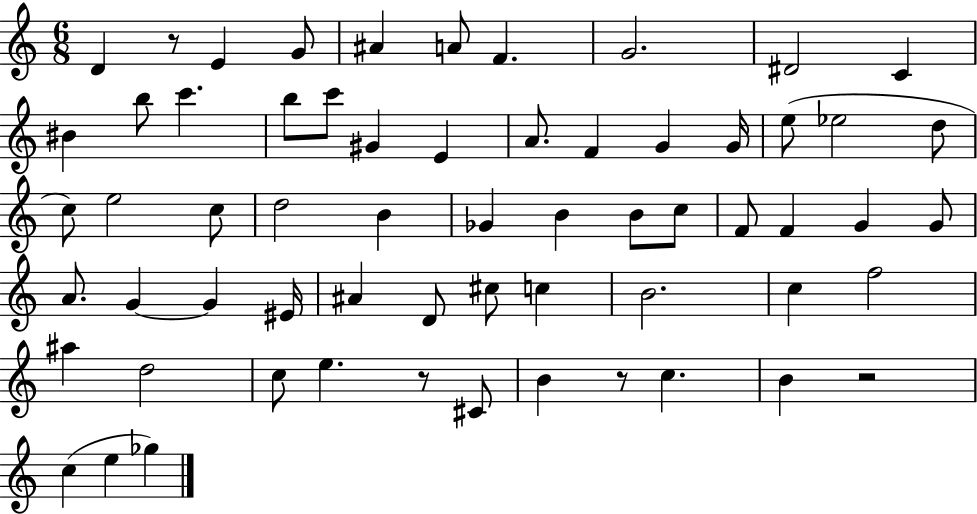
{
  \clef treble
  \numericTimeSignature
  \time 6/8
  \key c \major
  d'4 r8 e'4 g'8 | ais'4 a'8 f'4. | g'2. | dis'2 c'4 | \break bis'4 b''8 c'''4. | b''8 c'''8 gis'4 e'4 | a'8. f'4 g'4 g'16 | e''8( ees''2 d''8 | \break c''8) e''2 c''8 | d''2 b'4 | ges'4 b'4 b'8 c''8 | f'8 f'4 g'4 g'8 | \break a'8. g'4~ g'4 eis'16 | ais'4 d'8 cis''8 c''4 | b'2. | c''4 f''2 | \break ais''4 d''2 | c''8 e''4. r8 cis'8 | b'4 r8 c''4. | b'4 r2 | \break c''4( e''4 ges''4) | \bar "|."
}